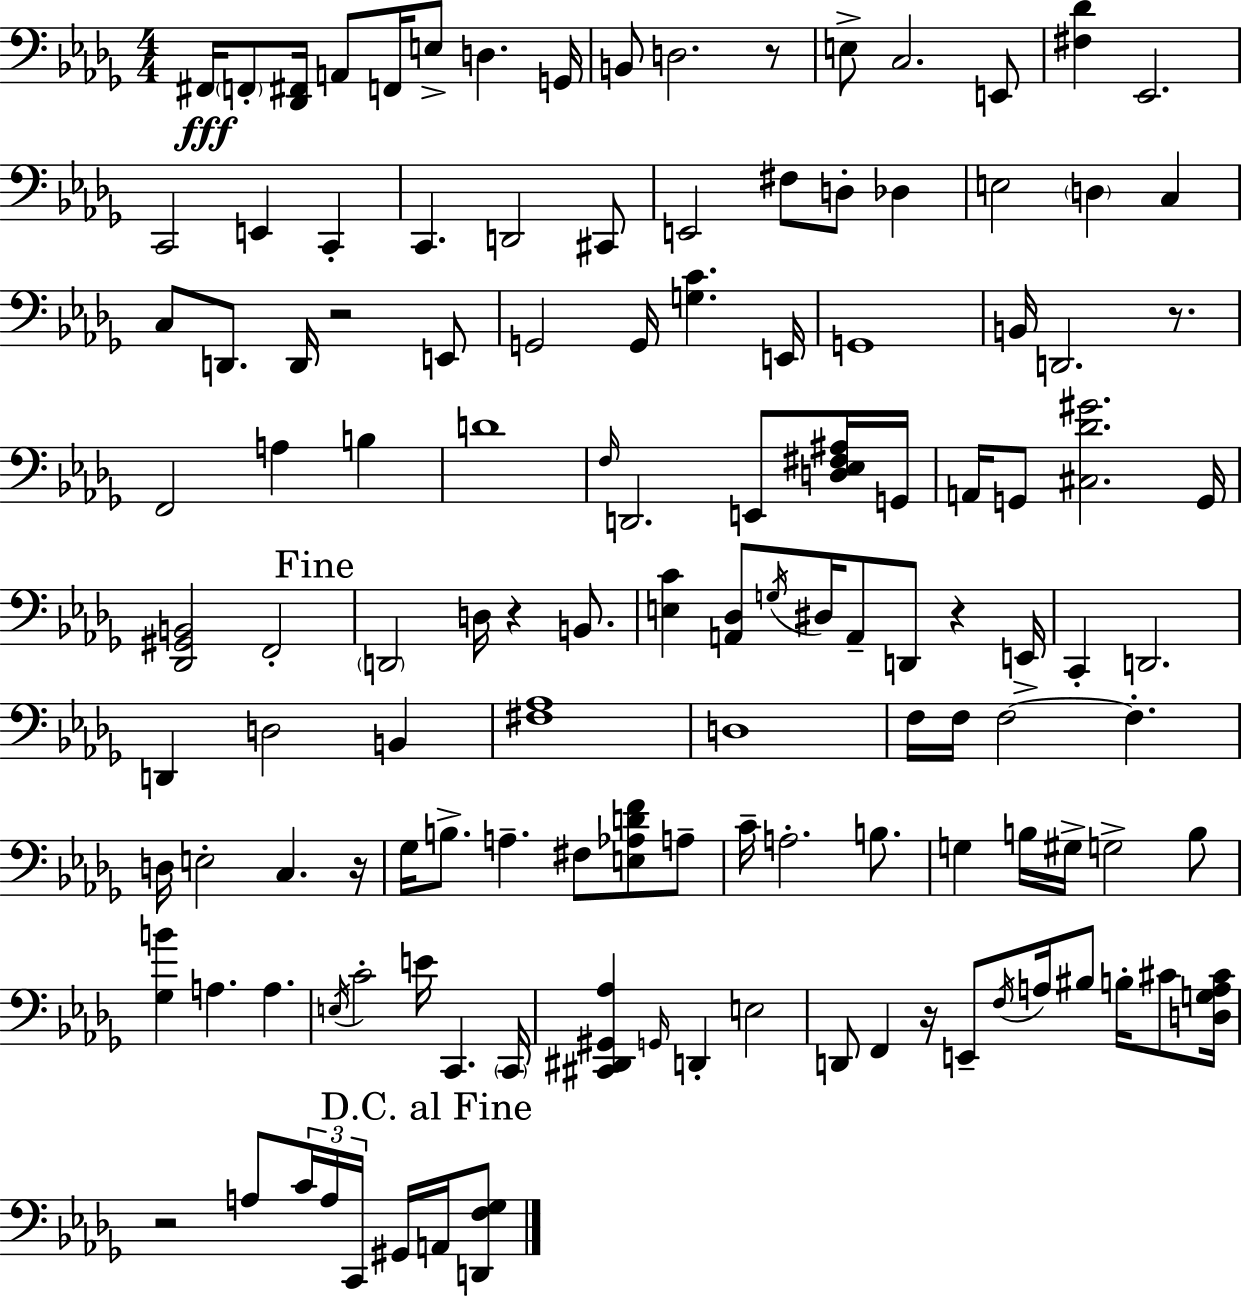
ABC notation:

X:1
T:
M:4/4
L:1/8
K:Bbm clef=bass
!fff!^F,,/2 .=F,, [D,,^F,,]/2 =A,, =F,,/2 !accent!=E, =D,3 =G,,/2 | =B,, =D,6 z | !accent!=E, C,6 =E,, | [^F,D]2 E,,6 |
C,,4 =E,,2 .C,,2 | C,,3 =D,,4 ^C,, | =E,,4 ^F, .=D, _D,2 | =E,4 =D,2 C,2 |
C, =D,,3/2 =D,,/2 z4 =E,, | =G,,4 =G,,/2 [=G,C]3 =E,,/2 | =G,,8 | =B,,/2 =D,,6 z3/2 |
F,,4 =A,2 =B,2 | =D8 | {F,/2} =D,,6 =E,, [=D,_E,^F,^A,]/2 =G,,/2 | =A,,/2 =G,, [^C,D^G]6 =G,,/2 |
[D,,^G,,=B,,]4 .F,,4 "^Fine"| =D,,4 =D,/2 z2 =B,,3/2 | [=E,C]2 [=A,,D,] {/=G,/2} ^D,/2 !tenuto!=A,, =D,, z2 !accent!=E,,/2 | .C,,2 =D,,6 |
=D,,2 =D,4 =B,,2 | [^F,A,]8 | =D,8 | F,/2 F,/2 F,4- .F,3 |
=D,/2 .=E,4 C,3 z/2 | G,/2 !accent!=B,3/2 !tenuto!=A,3 ^F, [=E,_A,=D=F] !tenuto!=A, | !tenuto!C/2 .=A,6 =B,3/2 | =G,2 =B,/2 !accent!^G,/2 !accent!=G,4 =B, |
[G,=B]2 =A,3 =A,3 | {/=E,/2} .C4 =E/2 C,,3 C,,/2 | [^C,,^D,,^G,,A,]2 {=G,,/2} .=D,,2 =E,4 | =D,, F,,2 z/2 !tenuto!=E,, {/F,/2} =A,/2 ^B, .=B,/2 ^C [=D,=G,=A,^C]/2 |
z4 =A, (3C/2 =A,/2 C,,/2 ^G,,/2 =A,,/2 [=D,,F,_G,] "^D.C. al Fine"|]